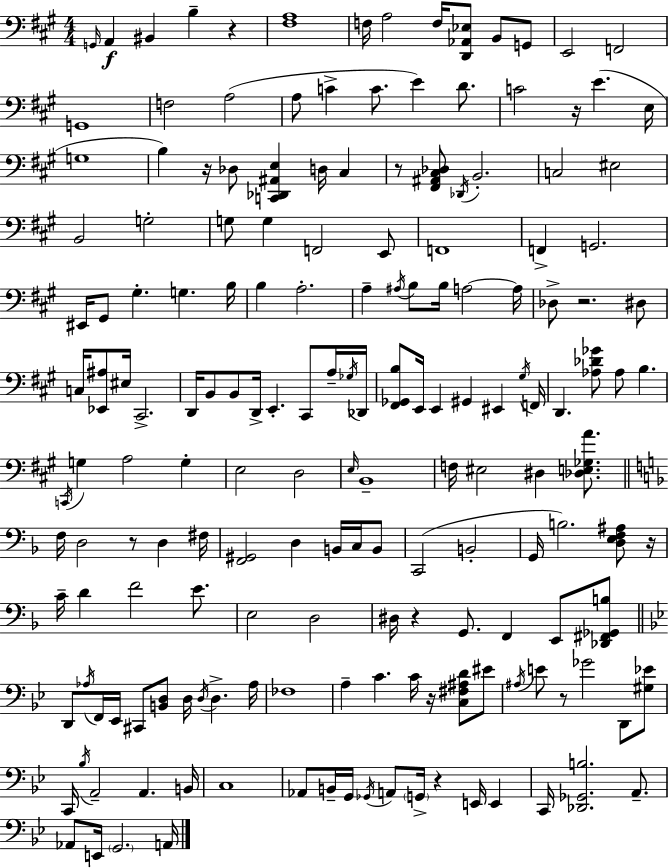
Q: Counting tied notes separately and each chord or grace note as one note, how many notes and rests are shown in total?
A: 173